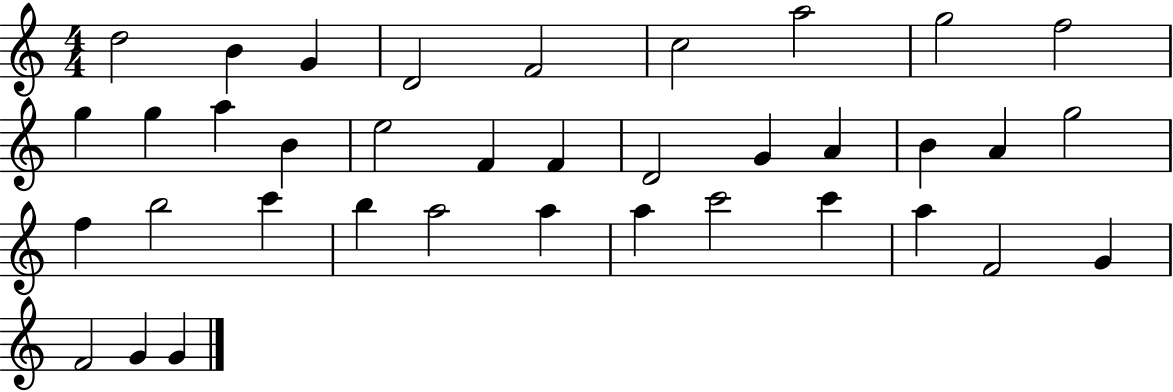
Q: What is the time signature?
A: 4/4